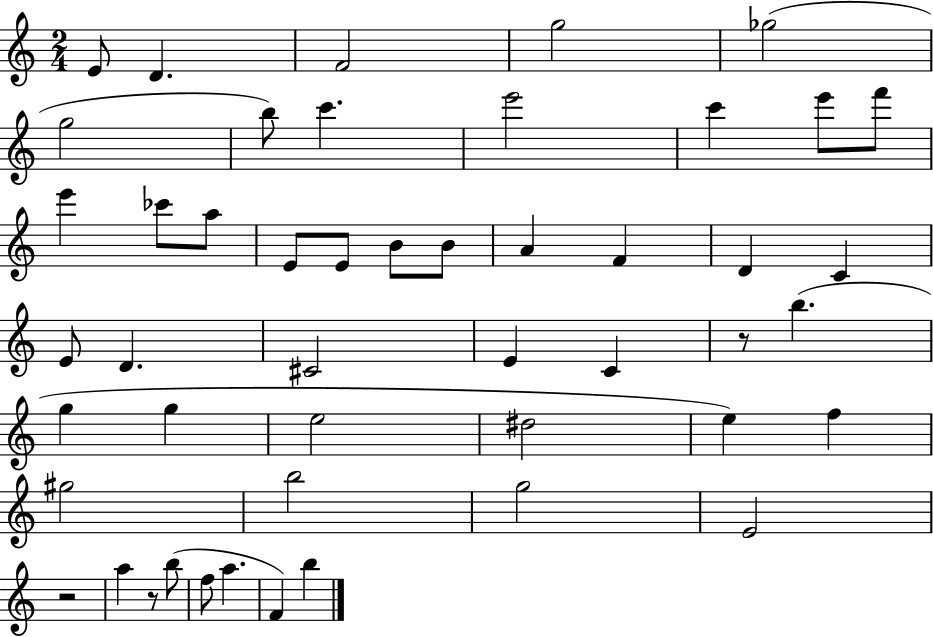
{
  \clef treble
  \numericTimeSignature
  \time 2/4
  \key c \major
  e'8 d'4. | f'2 | g''2 | ges''2( | \break g''2 | b''8) c'''4. | e'''2 | c'''4 e'''8 f'''8 | \break e'''4 ces'''8 a''8 | e'8 e'8 b'8 b'8 | a'4 f'4 | d'4 c'4 | \break e'8 d'4. | cis'2 | e'4 c'4 | r8 b''4.( | \break g''4 g''4 | e''2 | dis''2 | e''4) f''4 | \break gis''2 | b''2 | g''2 | e'2 | \break r2 | a''4 r8 b''8( | f''8 a''4. | f'4) b''4 | \break \bar "|."
}